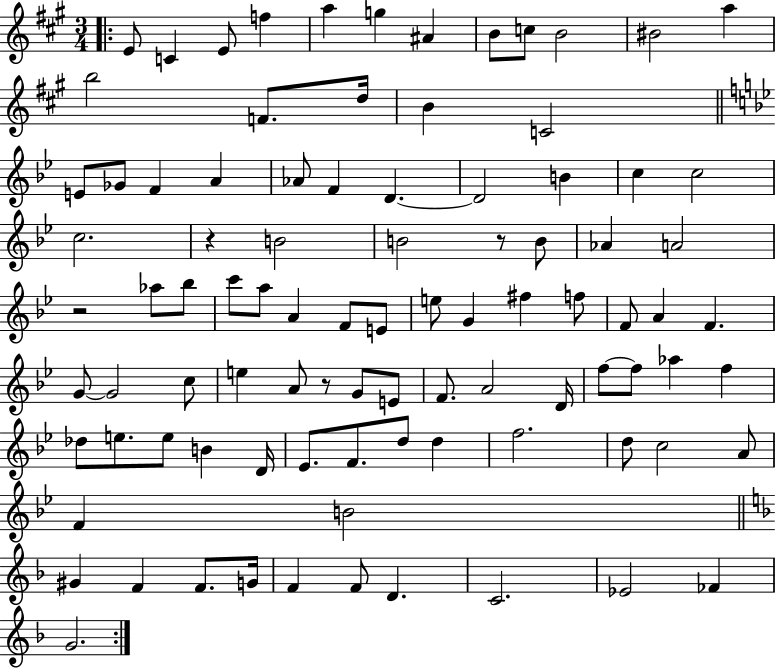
{
  \clef treble
  \numericTimeSignature
  \time 3/4
  \key a \major
  \repeat volta 2 { \bar ".|:" e'8 c'4 e'8 f''4 | a''4 g''4 ais'4 | b'8 c''8 b'2 | bis'2 a''4 | \break b''2 f'8. d''16 | b'4 c'2 | \bar "||" \break \key g \minor e'8 ges'8 f'4 a'4 | aes'8 f'4 d'4.~ | d'2 b'4 | c''4 c''2 | \break c''2. | r4 b'2 | b'2 r8 b'8 | aes'4 a'2 | \break r2 aes''8 bes''8 | c'''8 a''8 a'4 f'8 e'8 | e''8 g'4 fis''4 f''8 | f'8 a'4 f'4. | \break g'8~ g'2 c''8 | e''4 a'8 r8 g'8 e'8 | f'8. a'2 d'16 | f''8~ f''8 aes''4 f''4 | \break des''8 e''8. e''8 b'4 d'16 | ees'8. f'8. d''8 d''4 | f''2. | d''8 c''2 a'8 | \break f'4 b'2 | \bar "||" \break \key f \major gis'4 f'4 f'8. g'16 | f'4 f'8 d'4. | c'2. | ees'2 fes'4 | \break g'2. | }
}